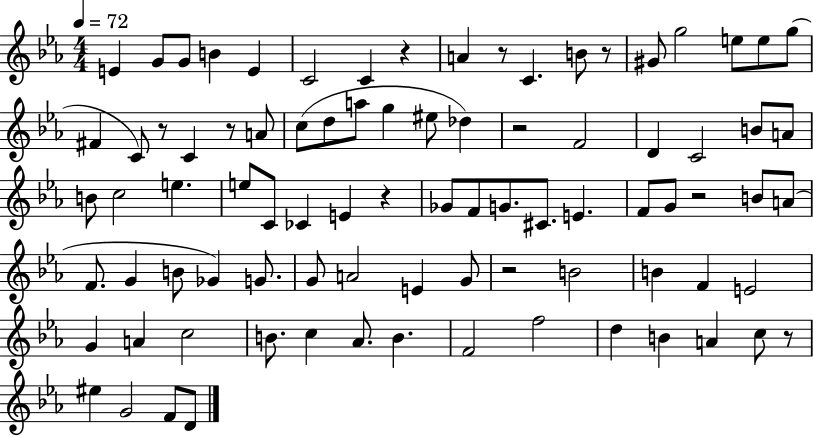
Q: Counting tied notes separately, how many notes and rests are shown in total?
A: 86